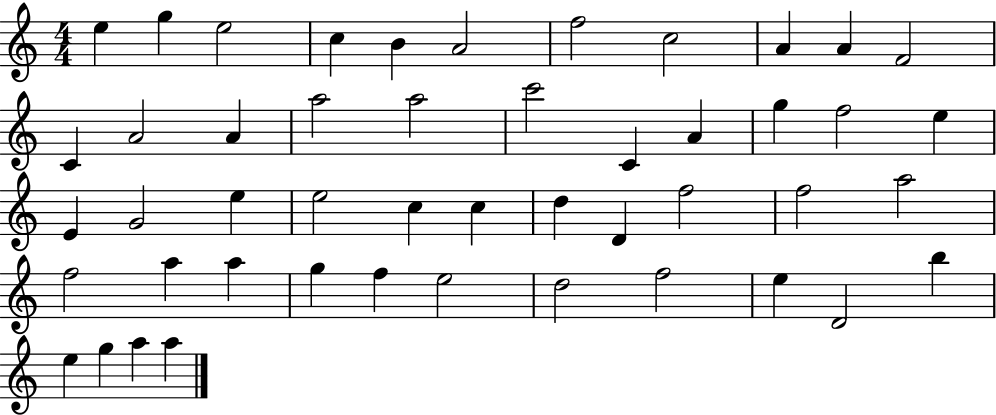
X:1
T:
M:4/4
L:1/8
K:C
e2 g2 e4 | c2 B2 A4 | f4 c4 | A2 A2 F4 |
C2 A4 A2 | a4 a4 | c'4 C2 A2 | g2 f4 e2 |
E2 G4 e2 | e4 c2 c2 | d2 D2 f4 | f4 a4 |
f4 a2 a2 | g2 f2 e4 | d4 f4 | e2 D4 b2 |
e2 g2 a2 a2 |]